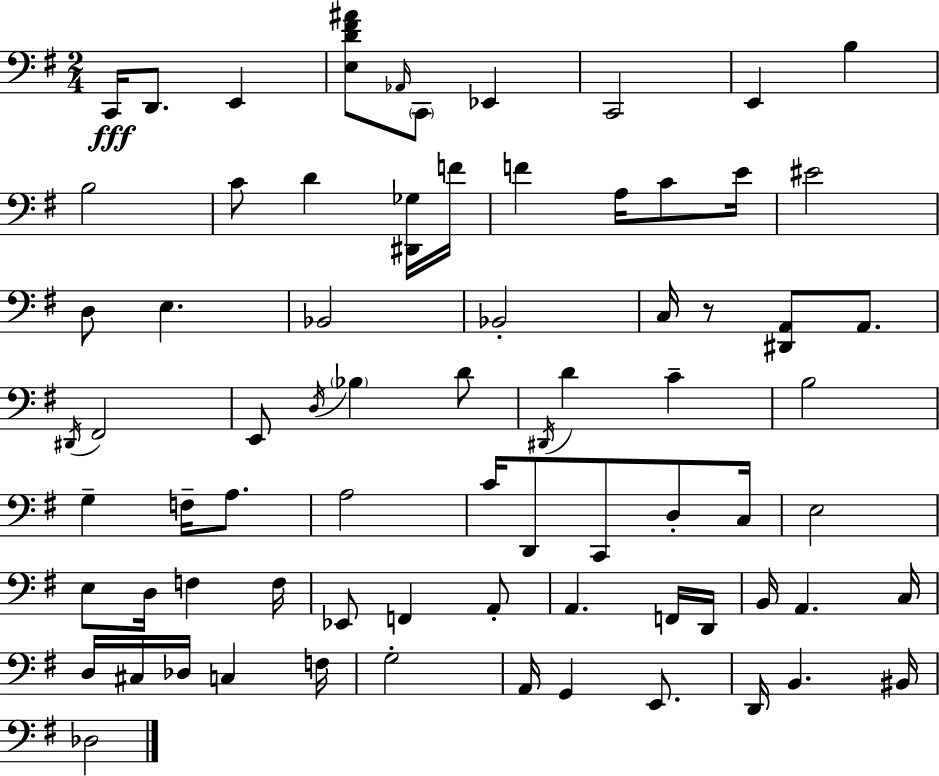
C2/s D2/e. E2/q [E3,D4,F#4,A#4]/e {Ab2/s} C2/e Eb2/q C2/h E2/q B3/q B3/h C4/e D4/q [D#2,Gb3]/s F4/s F4/q A3/s C4/e E4/s E#4/h D3/e E3/q. Bb2/h Bb2/h C3/s R/e [D#2,A2]/e A2/e. {D#2/s} F#2/h E2/e {D3/s} Bb3/q D4/e {D#2/s} D4/q C4/q B3/h G3/q F3/s A3/e. A3/h C4/s D2/e C2/e D3/e C3/s E3/h E3/e D3/s F3/q F3/s Eb2/e F2/q A2/e A2/q. F2/s D2/s B2/s A2/q. C3/s D3/s C#3/s Db3/s C3/q F3/s G3/h A2/s G2/q E2/e. D2/s B2/q. B#2/s Db3/h